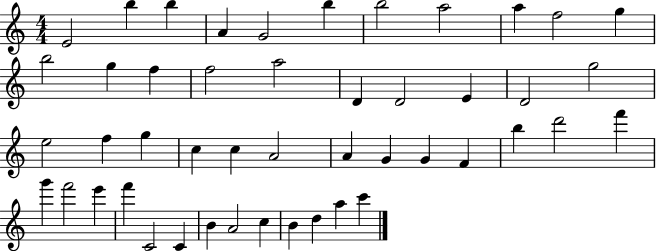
{
  \clef treble
  \numericTimeSignature
  \time 4/4
  \key c \major
  e'2 b''4 b''4 | a'4 g'2 b''4 | b''2 a''2 | a''4 f''2 g''4 | \break b''2 g''4 f''4 | f''2 a''2 | d'4 d'2 e'4 | d'2 g''2 | \break e''2 f''4 g''4 | c''4 c''4 a'2 | a'4 g'4 g'4 f'4 | b''4 d'''2 f'''4 | \break g'''4 f'''2 e'''4 | f'''4 c'2 c'4 | b'4 a'2 c''4 | b'4 d''4 a''4 c'''4 | \break \bar "|."
}